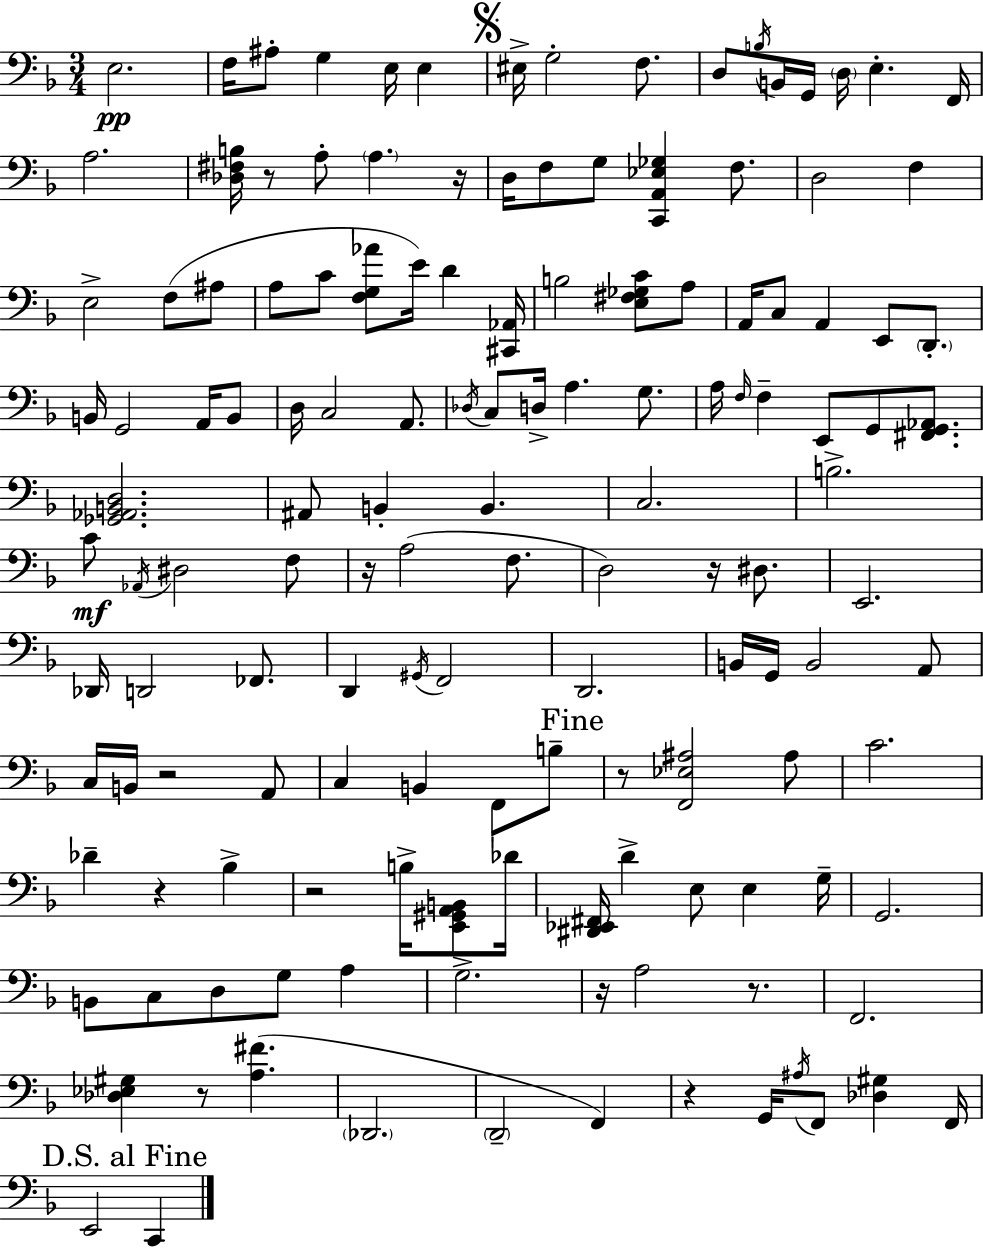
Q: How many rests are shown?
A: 12